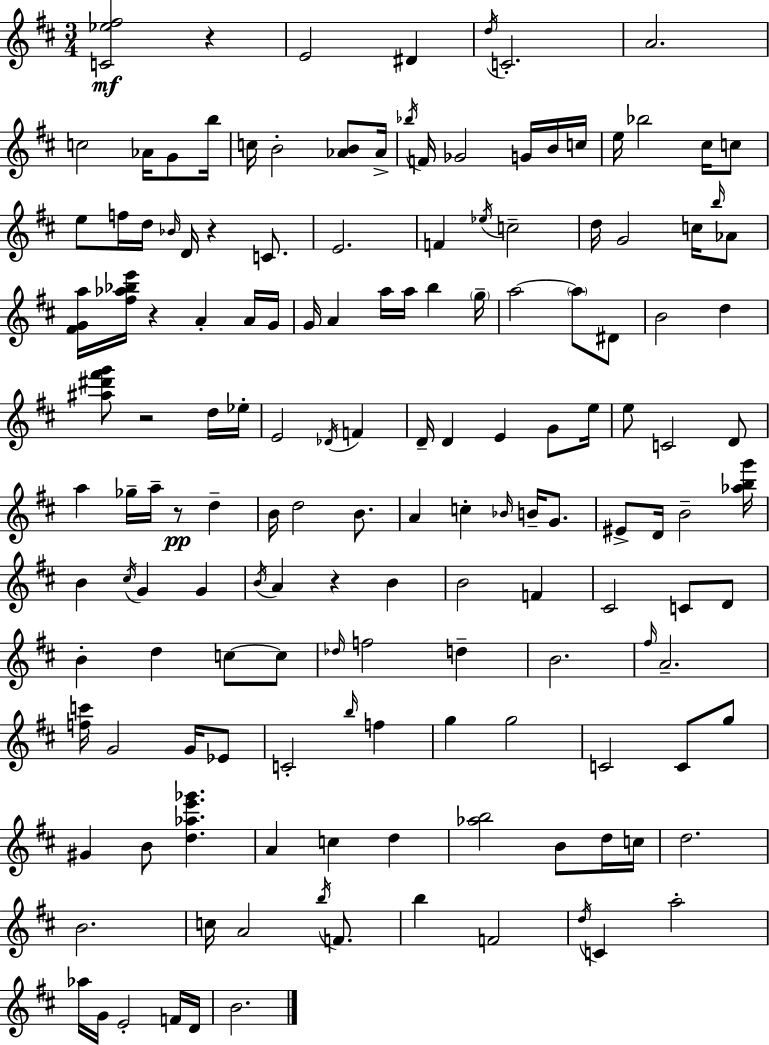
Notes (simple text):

[C4,Eb5,F#5]/h R/q E4/h D#4/q {D5/s} C4/h. A4/h. C5/h Ab4/s G4/e B5/s C5/s B4/h [Ab4,B4]/e Ab4/s {Bb5/s} F4/s Gb4/h G4/s B4/s C5/s E5/s Bb5/h C#5/s C5/e E5/e F5/s D5/s {Bb4/s} D4/s R/q C4/e. E4/h. F4/q {Eb5/s} C5/h D5/s G4/h C5/s {B5/s} Ab4/e [F#4,G4,A5]/s [F#5,Ab5,Bb5,E6]/s R/q A4/q A4/s G4/s G4/s A4/q A5/s A5/s B5/q G5/s A5/h A5/e D#4/e B4/h D5/q [A#5,D#6,F#6,G6]/e R/h D5/s Eb5/s E4/h {Db4/s} F4/q D4/s D4/q E4/q G4/e E5/s E5/e C4/h D4/e A5/q Gb5/s A5/s R/e D5/q B4/s D5/h B4/e. A4/q C5/q {Bb4/s} B4/s G4/e. E#4/e D4/s B4/h [Ab5,B5,G6]/s B4/q {C#5/s} G4/q G4/q {B4/s} A4/q R/q B4/q B4/h F4/q C#4/h C4/e D4/e B4/q D5/q C5/e C5/e {Db5/s} F5/h D5/q B4/h. {F#5/s} A4/h. [F5,C6]/s G4/h G4/s Eb4/e C4/h {B5/s} F5/q G5/q G5/h C4/h C4/e G5/e G#4/q B4/e [D5,Ab5,E6,Gb6]/q. A4/q C5/q D5/q [Ab5,B5]/h B4/e D5/s C5/s D5/h. B4/h. C5/s A4/h {B5/s} F4/e. B5/q F4/h {D5/s} C4/q A5/h Ab5/s G4/s E4/h F4/s D4/s B4/h.